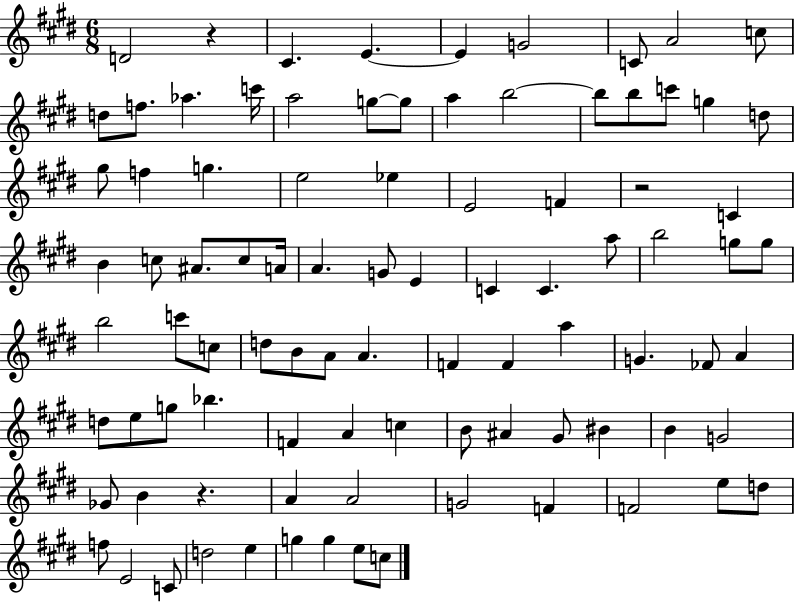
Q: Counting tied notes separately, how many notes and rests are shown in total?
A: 91